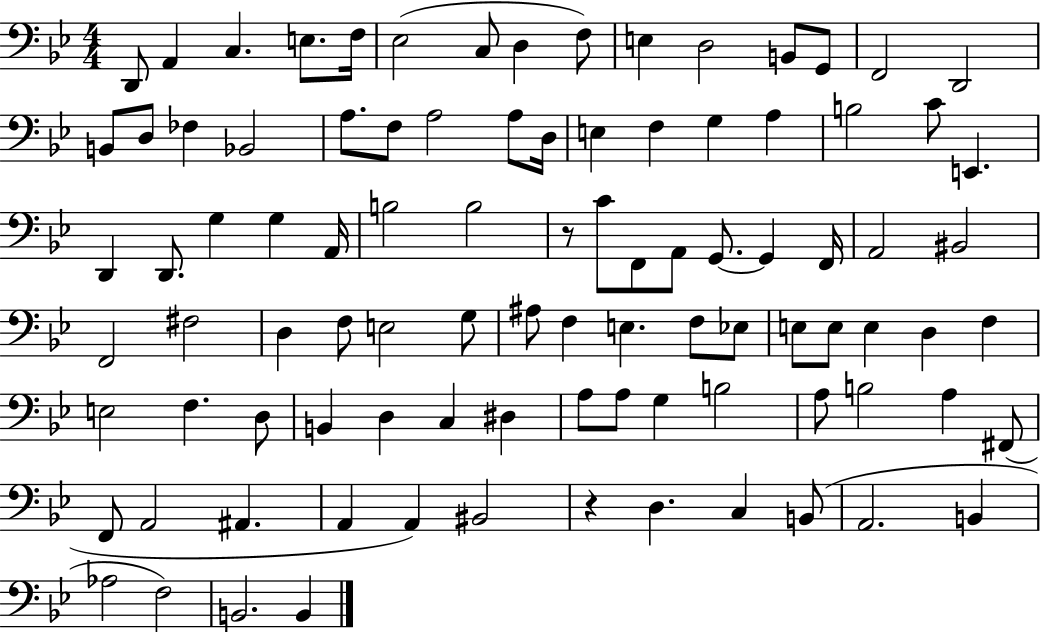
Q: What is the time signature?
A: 4/4